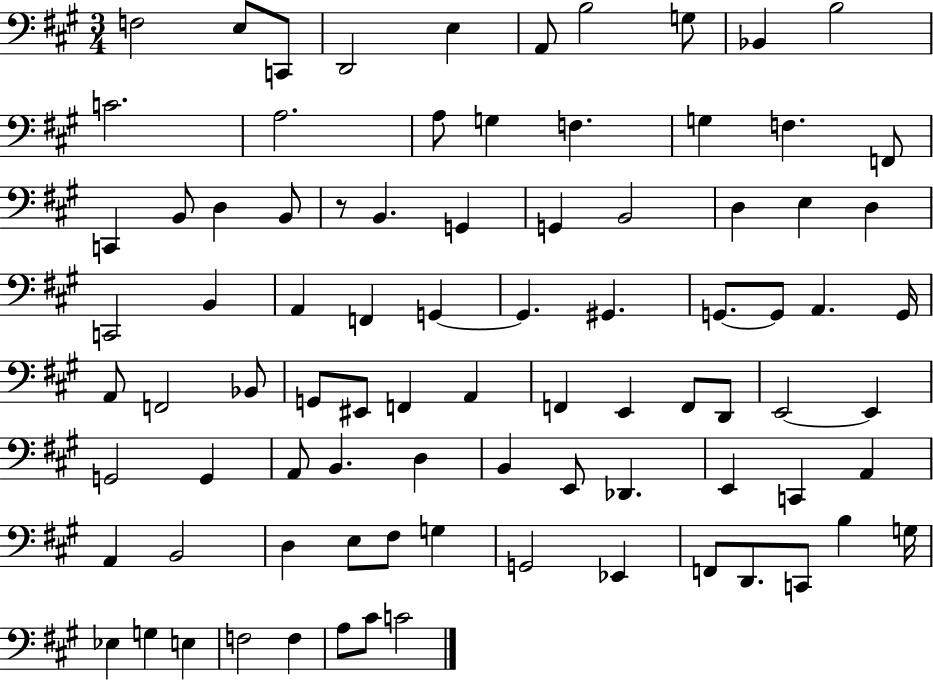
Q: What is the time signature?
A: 3/4